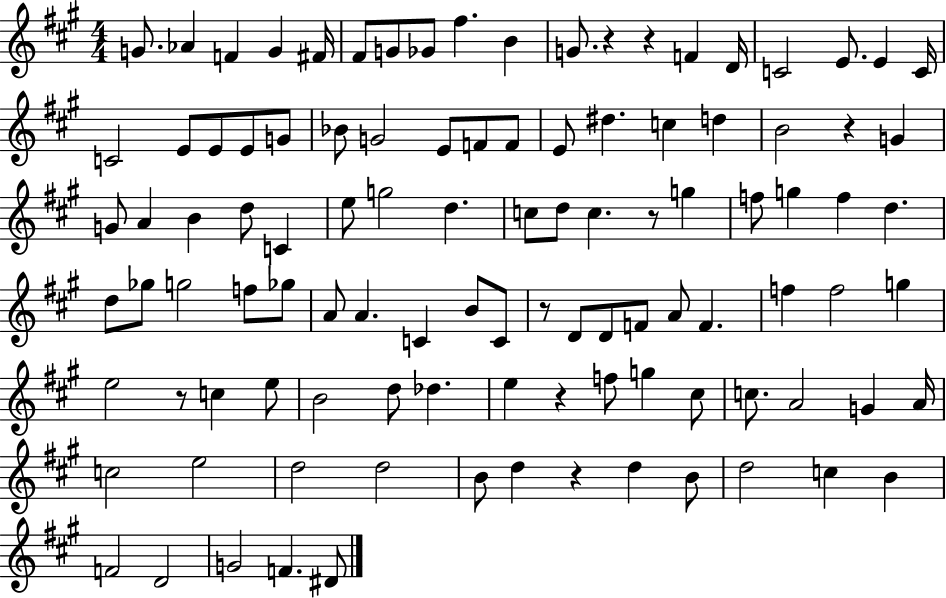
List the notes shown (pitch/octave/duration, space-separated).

G4/e. Ab4/q F4/q G4/q F#4/s F#4/e G4/e Gb4/e F#5/q. B4/q G4/e. R/q R/q F4/q D4/s C4/h E4/e. E4/q C4/s C4/h E4/e E4/e E4/e G4/e Bb4/e G4/h E4/e F4/e F4/e E4/e D#5/q. C5/q D5/q B4/h R/q G4/q G4/e A4/q B4/q D5/e C4/q E5/e G5/h D5/q. C5/e D5/e C5/q. R/e G5/q F5/e G5/q F5/q D5/q. D5/e Gb5/e G5/h F5/e Gb5/e A4/e A4/q. C4/q B4/e C4/e R/e D4/e D4/e F4/e A4/e F4/q. F5/q F5/h G5/q E5/h R/e C5/q E5/e B4/h D5/e Db5/q. E5/q R/q F5/e G5/q C#5/e C5/e. A4/h G4/q A4/s C5/h E5/h D5/h D5/h B4/e D5/q R/q D5/q B4/e D5/h C5/q B4/q F4/h D4/h G4/h F4/q. D#4/e